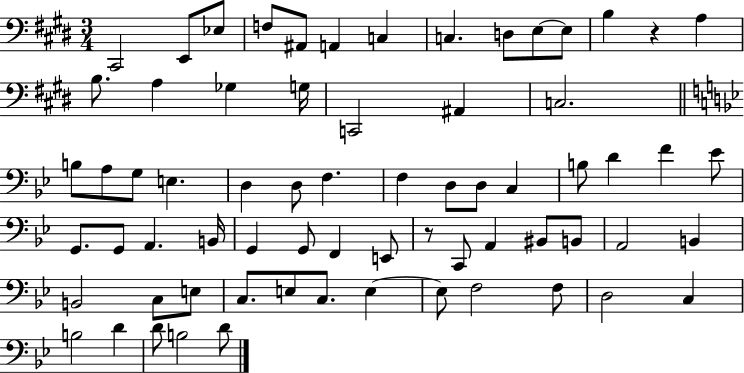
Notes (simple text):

C#2/h E2/e Eb3/e F3/e A#2/e A2/q C3/q C3/q. D3/e E3/e E3/e B3/q R/q A3/q B3/e. A3/q Gb3/q G3/s C2/h A#2/q C3/h. B3/e A3/e G3/e E3/q. D3/q D3/e F3/q. F3/q D3/e D3/e C3/q B3/e D4/q F4/q Eb4/e G2/e. G2/e A2/q. B2/s G2/q G2/e F2/q E2/e R/e C2/e A2/q B#2/e B2/e A2/h B2/q B2/h C3/e E3/e C3/e. E3/e C3/e. E3/q E3/e F3/h F3/e D3/h C3/q B3/h D4/q D4/e B3/h D4/e